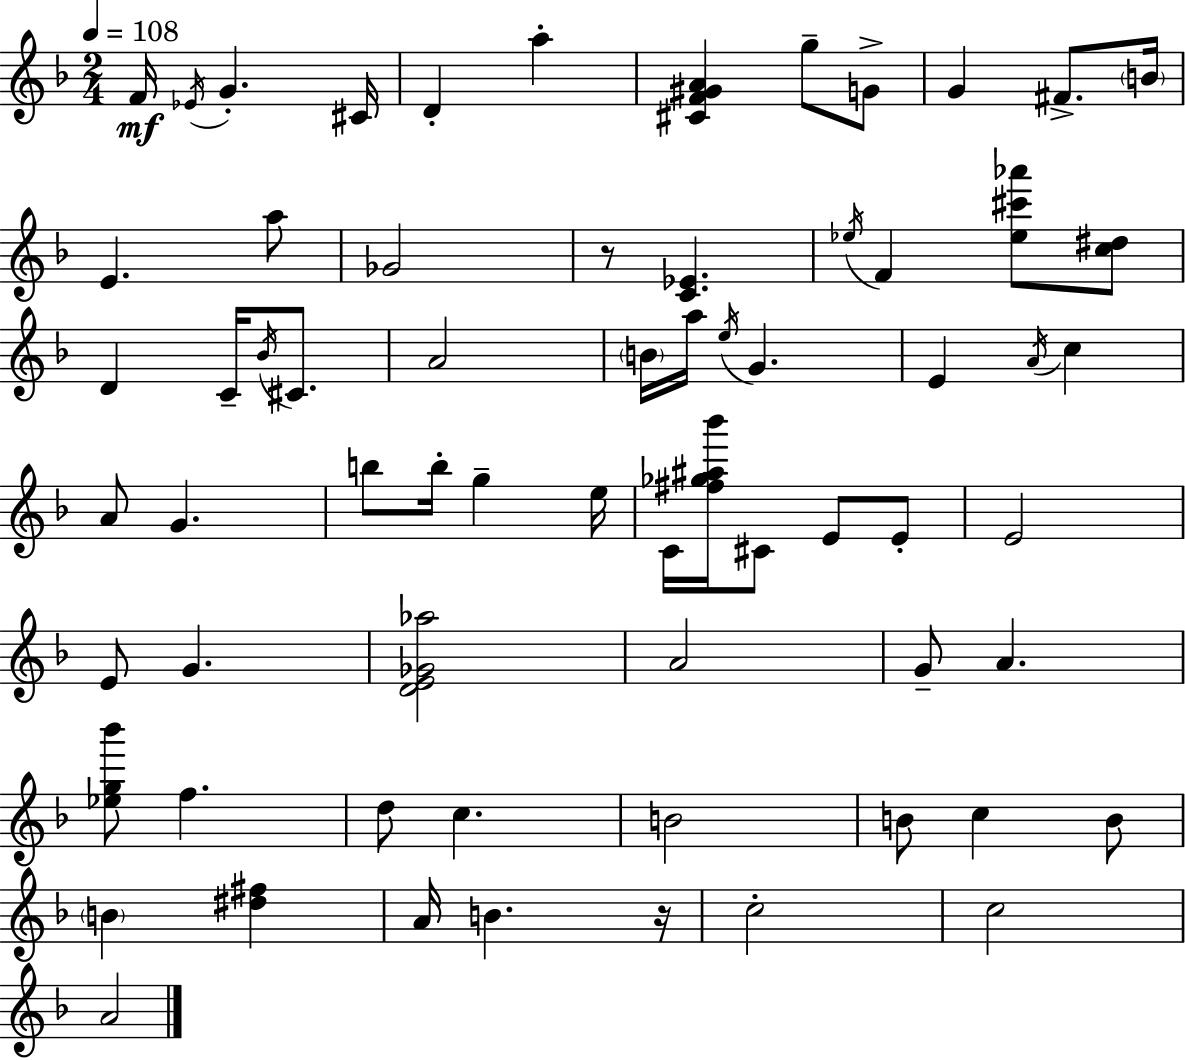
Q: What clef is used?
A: treble